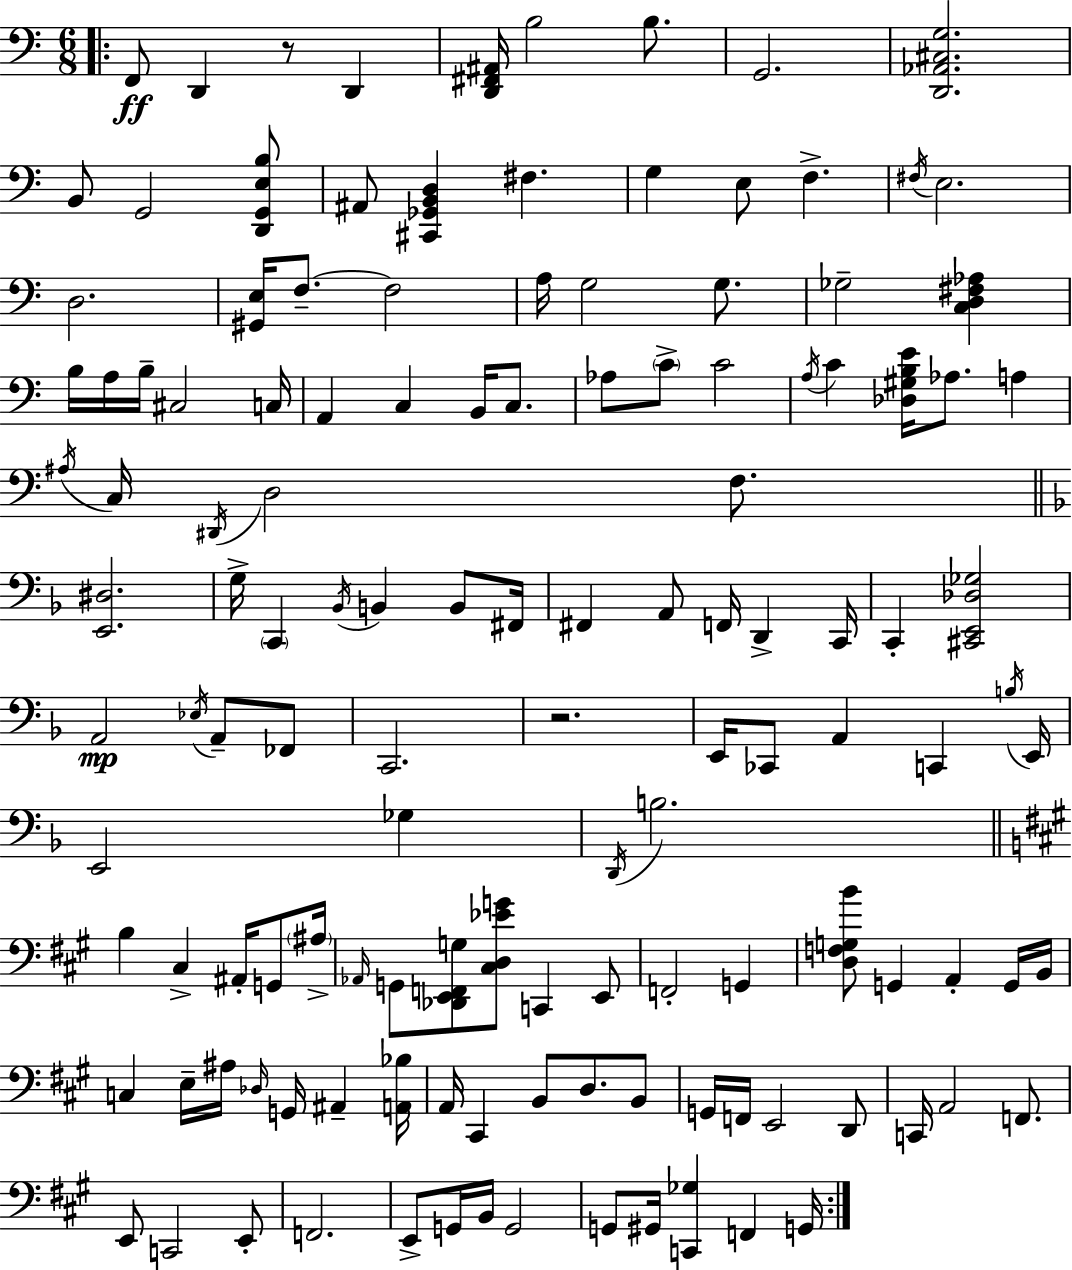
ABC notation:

X:1
T:
M:6/8
L:1/8
K:C clef=bass
|: !ff!F,, D,,2 z D,,2 | [D,,^F,,^A,,]/2 B,4 B,3/2 | G,,6 | [D,,_A,,^C,G,]6 |
B,, G,,4 [D,,G,,E,B,] | ^A,, [^C,,_G,,B,,D,]2 ^F,3 | G,2 E, !accent!F,3 | {/^F,/2} E,6 |
D,6 | [^G,,E,]/2 !tenuto!F,3/2- F,4 | A,/2 G,4 G,3/2 | !tenuto!_G,4 [C,D,^F,_A,]2 |
B,/2 A,/2 !tenuto!B,/2 ^C,4 =C,/2 | A,,2 C,2 B,,/2 C,3/2 | _A, !accent!C C4 | {/A,/2} C2 [_D,^G,B,E]/2 _A,3/2 =A,2 |
{/^A,/2} C,/2 {/^D,,/2} =D,4 F,3/2 ||
K:Dm clef=bass
[E,,^D,]6 | !accent!G,/2 C,,2 {/B,,/2} =B,,2 =B,, ^F,,/2 | ^F,,2 A,, =F,,/2 !accent!D,,2 C,,/2 | .C,,2 [^C,,E,,_D,_G,]4 |
!mp!A,,4 {/_E,/2} !tenuto!A,, _F,, | C,,6 | z6 | E,,/2 _C,, A,,2 =C,,2 {/=B,/2} E,,/2 |
E,,4 _G,2 | {/D,,/2} =B,6 ||
K:A clef=bass
B,2 !accent!C,2 .^A,,/2 =G,, !accent!^A,/2 | {_A,,/2} =G,, [_D,,E,,=F,,=G,] [C,=D,_E=G] =C,,2 =E,, | .=F,,4 =G,,2 | [D,=F,=G,B] =G,,2 .A,,2 =G,,/2 B,,/2 |
=C,2 !tenuto!E,/2 ^A,/2 {_D,/2} =G,,/2 !tenuto!^A,,2 [=A,,_B,]/2 | A,,/2 C,,2 B,, D,3/2 B,, | =G,,/2 =F,,/2 E,,4 D,, | =C,,/2 A,,4 =F,,3/2 |
E,, =C,,4 .E,, | =F,,6 | !accent!E,, =G,,/2 B,,/2 =G,,4 | =G,, ^G,,/2 [=C,,_G,]2 =F,,2 =G,,/2 :|